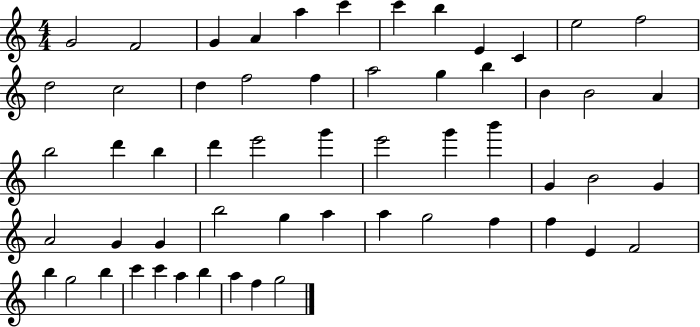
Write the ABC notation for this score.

X:1
T:
M:4/4
L:1/8
K:C
G4 F4 | G2 A2 a2 c'2 | c'2 b2 E2 C2 | e4 f4 |
d4 c4 | d2 f4 f2 | a4 g2 b2 | B2 B4 A2 |
b4 d'2 b2 | d'2 e'4 g'2 | e'4 g'2 b'2 | G2 B4 G2 |
A4 G2 G2 | b4 g2 a2 | a2 g4 f2 | f2 E2 F4 |
b2 g4 b2 | c'2 c'2 a2 b2 | a2 f2 g4 |]